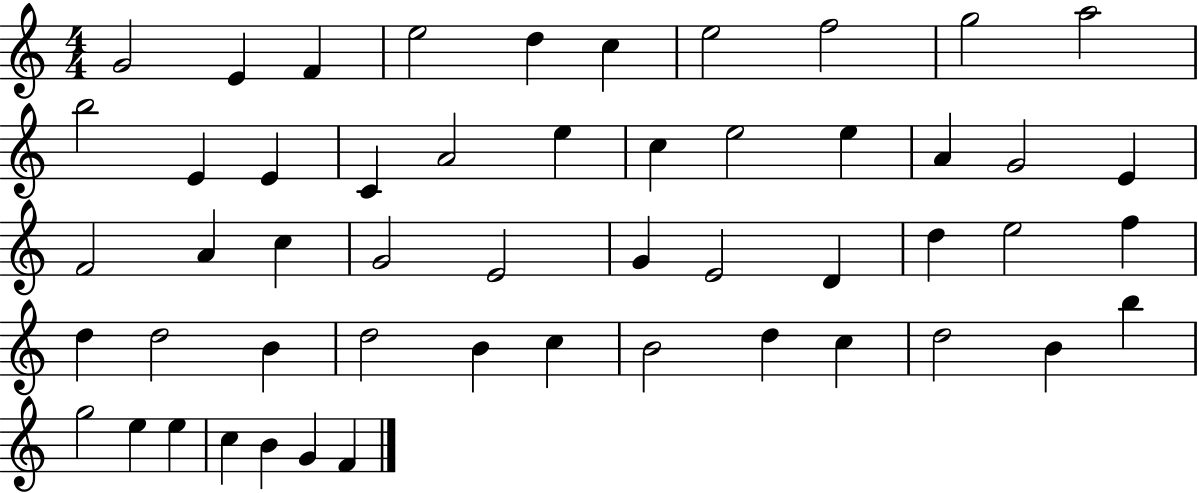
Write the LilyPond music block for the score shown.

{
  \clef treble
  \numericTimeSignature
  \time 4/4
  \key c \major
  g'2 e'4 f'4 | e''2 d''4 c''4 | e''2 f''2 | g''2 a''2 | \break b''2 e'4 e'4 | c'4 a'2 e''4 | c''4 e''2 e''4 | a'4 g'2 e'4 | \break f'2 a'4 c''4 | g'2 e'2 | g'4 e'2 d'4 | d''4 e''2 f''4 | \break d''4 d''2 b'4 | d''2 b'4 c''4 | b'2 d''4 c''4 | d''2 b'4 b''4 | \break g''2 e''4 e''4 | c''4 b'4 g'4 f'4 | \bar "|."
}